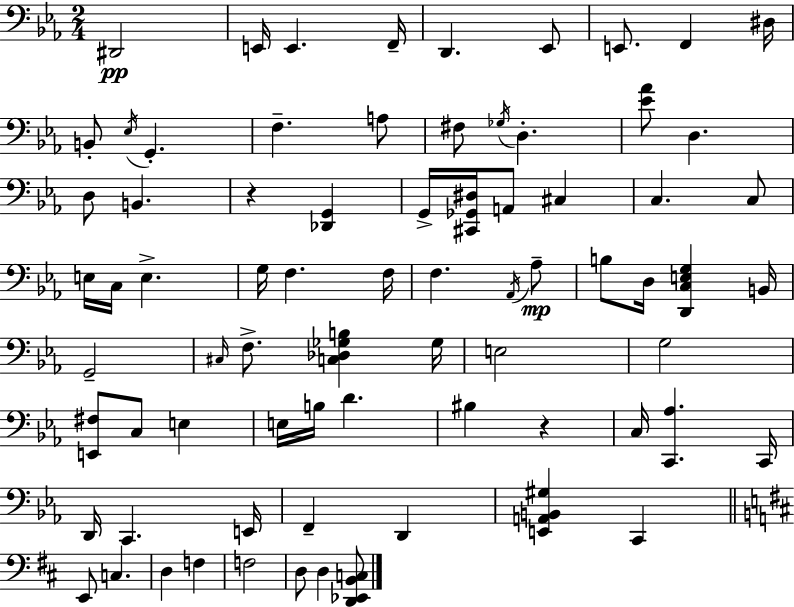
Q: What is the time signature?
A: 2/4